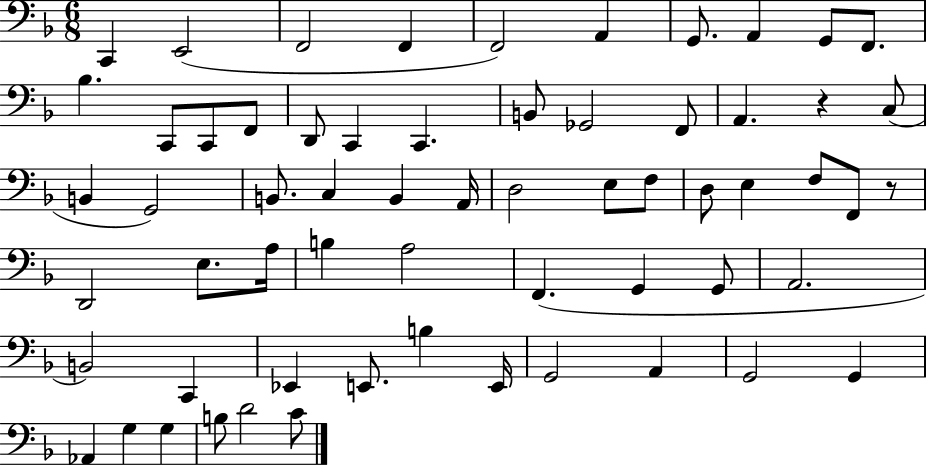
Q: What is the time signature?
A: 6/8